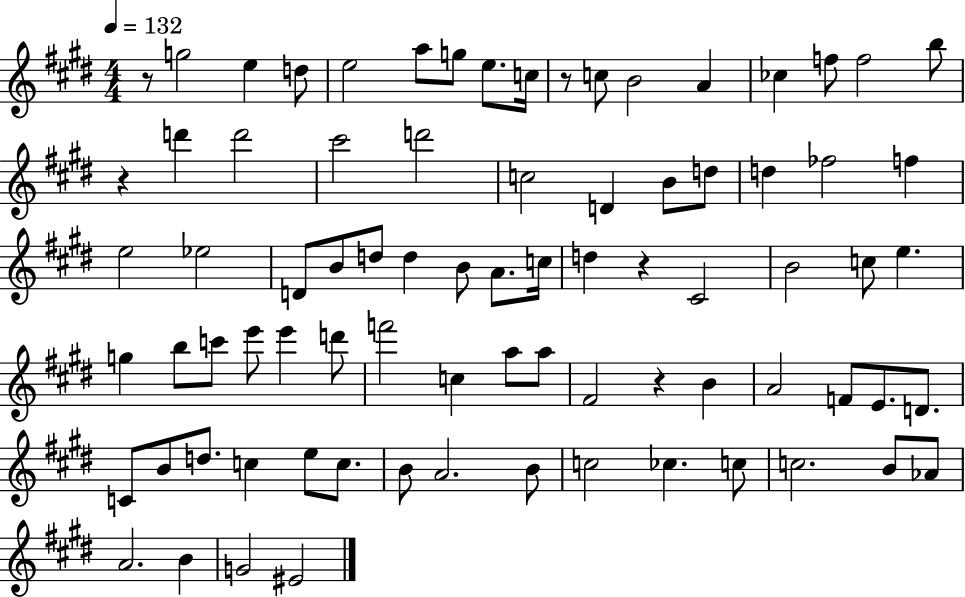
X:1
T:
M:4/4
L:1/8
Q:1/4=132
K:E
z =g4 e2 =d | e4 a =g e3/2 =c/2 | z =c B4 A2 | _c2 =f =f4 b |
z2 =d'2 =d'4 | c'4 =d'4 | =c4 =D2 B =d | =d2 _f4 =f2 |
e4 _e4 | =D B =d =d2 B A3/2 =c/2 | =d2 z2 C4 | B4 =c e3 |
=g2 b =c' e' e'2 =d' | =f'4 =c2 a a | F4 z2 B2 | A4 =F E3/2 =D3/2 |
=C B =d3/2 =c2 e =c3/2 | B A6 B | =c4 _c3 =c | =c6 B _A |
A6 B2 | =G4 ^E4 |]